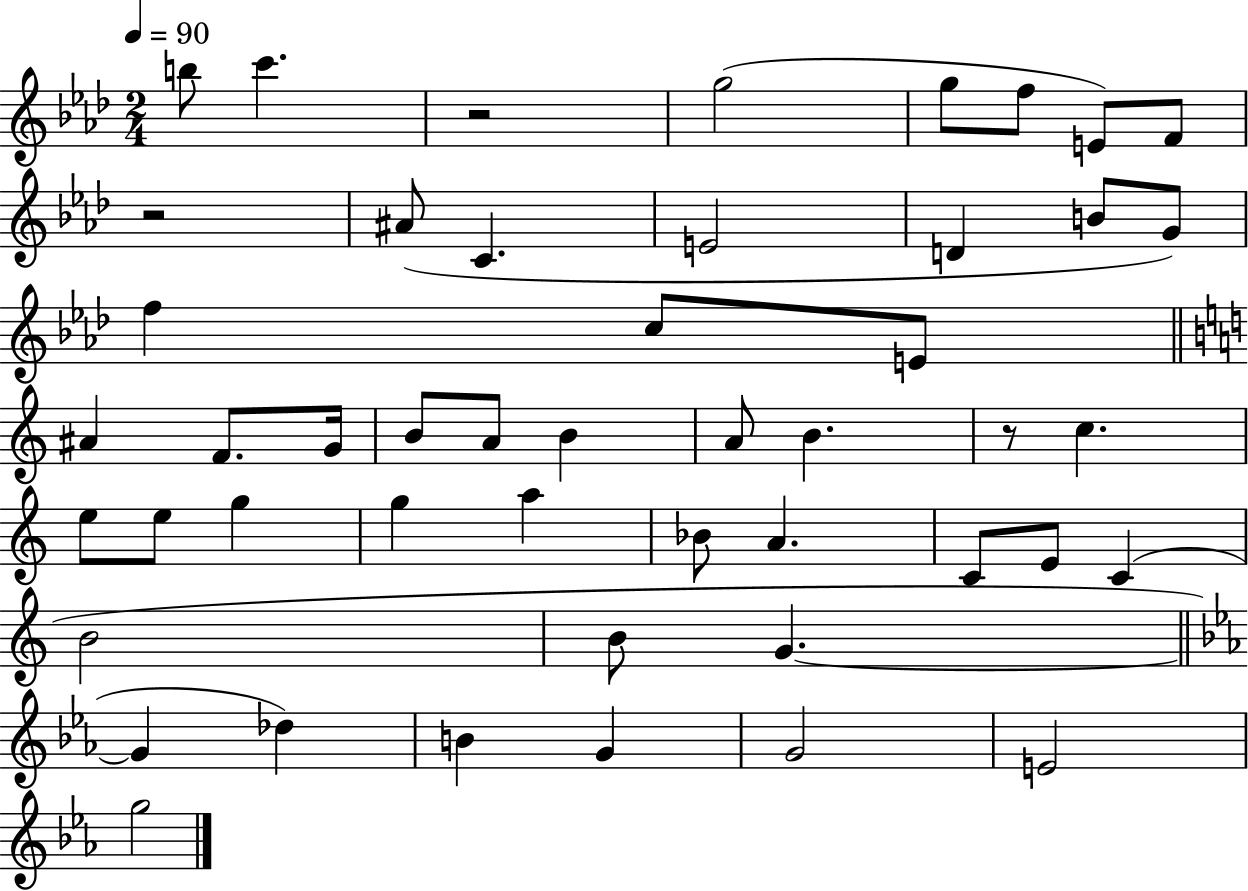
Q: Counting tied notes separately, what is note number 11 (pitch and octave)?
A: D4